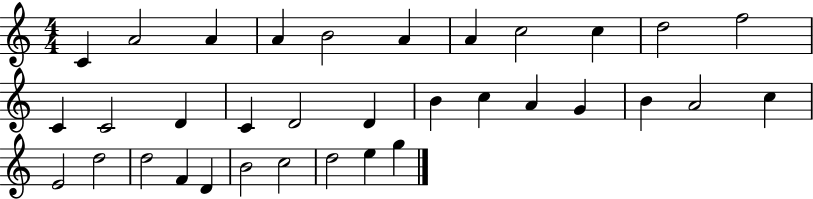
C4/q A4/h A4/q A4/q B4/h A4/q A4/q C5/h C5/q D5/h F5/h C4/q C4/h D4/q C4/q D4/h D4/q B4/q C5/q A4/q G4/q B4/q A4/h C5/q E4/h D5/h D5/h F4/q D4/q B4/h C5/h D5/h E5/q G5/q